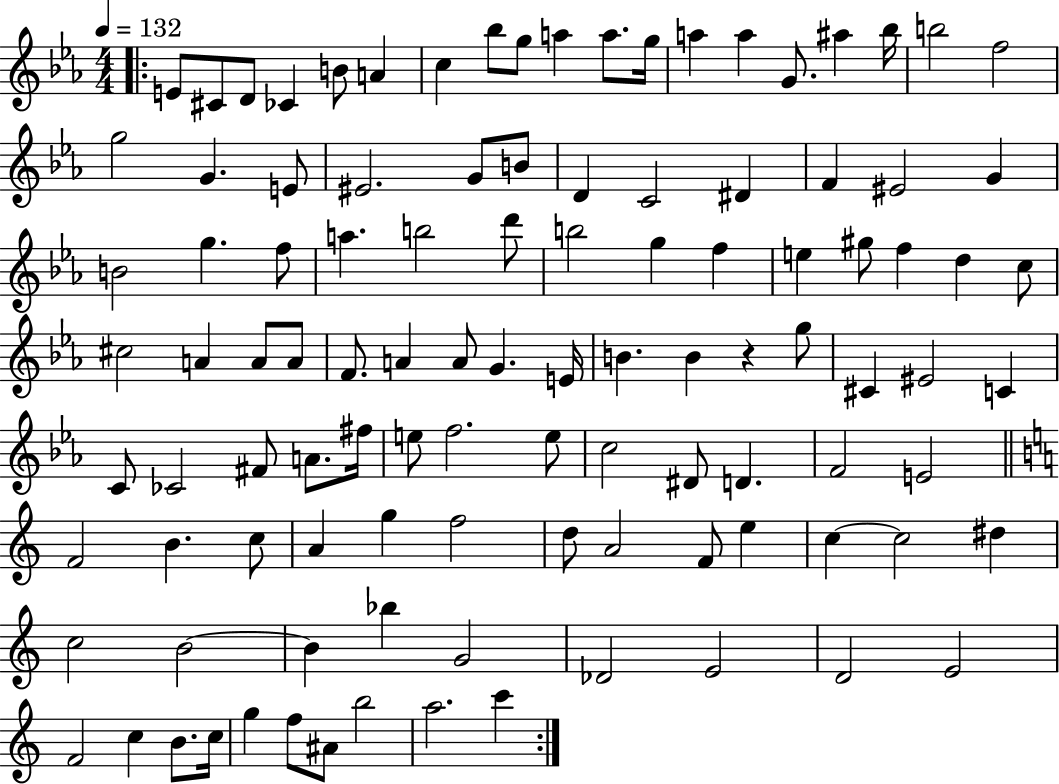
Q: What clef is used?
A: treble